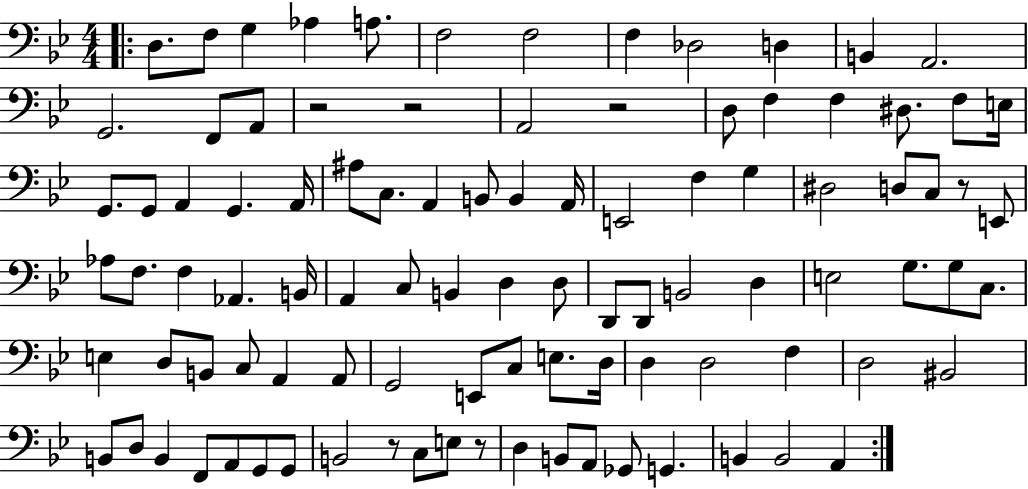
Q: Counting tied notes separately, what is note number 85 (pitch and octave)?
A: D3